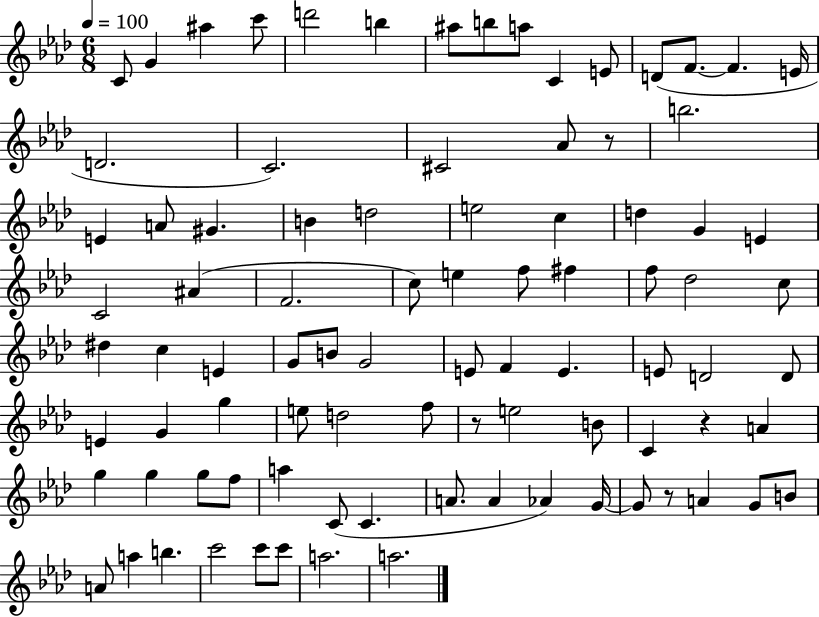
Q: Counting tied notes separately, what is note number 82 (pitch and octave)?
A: C6